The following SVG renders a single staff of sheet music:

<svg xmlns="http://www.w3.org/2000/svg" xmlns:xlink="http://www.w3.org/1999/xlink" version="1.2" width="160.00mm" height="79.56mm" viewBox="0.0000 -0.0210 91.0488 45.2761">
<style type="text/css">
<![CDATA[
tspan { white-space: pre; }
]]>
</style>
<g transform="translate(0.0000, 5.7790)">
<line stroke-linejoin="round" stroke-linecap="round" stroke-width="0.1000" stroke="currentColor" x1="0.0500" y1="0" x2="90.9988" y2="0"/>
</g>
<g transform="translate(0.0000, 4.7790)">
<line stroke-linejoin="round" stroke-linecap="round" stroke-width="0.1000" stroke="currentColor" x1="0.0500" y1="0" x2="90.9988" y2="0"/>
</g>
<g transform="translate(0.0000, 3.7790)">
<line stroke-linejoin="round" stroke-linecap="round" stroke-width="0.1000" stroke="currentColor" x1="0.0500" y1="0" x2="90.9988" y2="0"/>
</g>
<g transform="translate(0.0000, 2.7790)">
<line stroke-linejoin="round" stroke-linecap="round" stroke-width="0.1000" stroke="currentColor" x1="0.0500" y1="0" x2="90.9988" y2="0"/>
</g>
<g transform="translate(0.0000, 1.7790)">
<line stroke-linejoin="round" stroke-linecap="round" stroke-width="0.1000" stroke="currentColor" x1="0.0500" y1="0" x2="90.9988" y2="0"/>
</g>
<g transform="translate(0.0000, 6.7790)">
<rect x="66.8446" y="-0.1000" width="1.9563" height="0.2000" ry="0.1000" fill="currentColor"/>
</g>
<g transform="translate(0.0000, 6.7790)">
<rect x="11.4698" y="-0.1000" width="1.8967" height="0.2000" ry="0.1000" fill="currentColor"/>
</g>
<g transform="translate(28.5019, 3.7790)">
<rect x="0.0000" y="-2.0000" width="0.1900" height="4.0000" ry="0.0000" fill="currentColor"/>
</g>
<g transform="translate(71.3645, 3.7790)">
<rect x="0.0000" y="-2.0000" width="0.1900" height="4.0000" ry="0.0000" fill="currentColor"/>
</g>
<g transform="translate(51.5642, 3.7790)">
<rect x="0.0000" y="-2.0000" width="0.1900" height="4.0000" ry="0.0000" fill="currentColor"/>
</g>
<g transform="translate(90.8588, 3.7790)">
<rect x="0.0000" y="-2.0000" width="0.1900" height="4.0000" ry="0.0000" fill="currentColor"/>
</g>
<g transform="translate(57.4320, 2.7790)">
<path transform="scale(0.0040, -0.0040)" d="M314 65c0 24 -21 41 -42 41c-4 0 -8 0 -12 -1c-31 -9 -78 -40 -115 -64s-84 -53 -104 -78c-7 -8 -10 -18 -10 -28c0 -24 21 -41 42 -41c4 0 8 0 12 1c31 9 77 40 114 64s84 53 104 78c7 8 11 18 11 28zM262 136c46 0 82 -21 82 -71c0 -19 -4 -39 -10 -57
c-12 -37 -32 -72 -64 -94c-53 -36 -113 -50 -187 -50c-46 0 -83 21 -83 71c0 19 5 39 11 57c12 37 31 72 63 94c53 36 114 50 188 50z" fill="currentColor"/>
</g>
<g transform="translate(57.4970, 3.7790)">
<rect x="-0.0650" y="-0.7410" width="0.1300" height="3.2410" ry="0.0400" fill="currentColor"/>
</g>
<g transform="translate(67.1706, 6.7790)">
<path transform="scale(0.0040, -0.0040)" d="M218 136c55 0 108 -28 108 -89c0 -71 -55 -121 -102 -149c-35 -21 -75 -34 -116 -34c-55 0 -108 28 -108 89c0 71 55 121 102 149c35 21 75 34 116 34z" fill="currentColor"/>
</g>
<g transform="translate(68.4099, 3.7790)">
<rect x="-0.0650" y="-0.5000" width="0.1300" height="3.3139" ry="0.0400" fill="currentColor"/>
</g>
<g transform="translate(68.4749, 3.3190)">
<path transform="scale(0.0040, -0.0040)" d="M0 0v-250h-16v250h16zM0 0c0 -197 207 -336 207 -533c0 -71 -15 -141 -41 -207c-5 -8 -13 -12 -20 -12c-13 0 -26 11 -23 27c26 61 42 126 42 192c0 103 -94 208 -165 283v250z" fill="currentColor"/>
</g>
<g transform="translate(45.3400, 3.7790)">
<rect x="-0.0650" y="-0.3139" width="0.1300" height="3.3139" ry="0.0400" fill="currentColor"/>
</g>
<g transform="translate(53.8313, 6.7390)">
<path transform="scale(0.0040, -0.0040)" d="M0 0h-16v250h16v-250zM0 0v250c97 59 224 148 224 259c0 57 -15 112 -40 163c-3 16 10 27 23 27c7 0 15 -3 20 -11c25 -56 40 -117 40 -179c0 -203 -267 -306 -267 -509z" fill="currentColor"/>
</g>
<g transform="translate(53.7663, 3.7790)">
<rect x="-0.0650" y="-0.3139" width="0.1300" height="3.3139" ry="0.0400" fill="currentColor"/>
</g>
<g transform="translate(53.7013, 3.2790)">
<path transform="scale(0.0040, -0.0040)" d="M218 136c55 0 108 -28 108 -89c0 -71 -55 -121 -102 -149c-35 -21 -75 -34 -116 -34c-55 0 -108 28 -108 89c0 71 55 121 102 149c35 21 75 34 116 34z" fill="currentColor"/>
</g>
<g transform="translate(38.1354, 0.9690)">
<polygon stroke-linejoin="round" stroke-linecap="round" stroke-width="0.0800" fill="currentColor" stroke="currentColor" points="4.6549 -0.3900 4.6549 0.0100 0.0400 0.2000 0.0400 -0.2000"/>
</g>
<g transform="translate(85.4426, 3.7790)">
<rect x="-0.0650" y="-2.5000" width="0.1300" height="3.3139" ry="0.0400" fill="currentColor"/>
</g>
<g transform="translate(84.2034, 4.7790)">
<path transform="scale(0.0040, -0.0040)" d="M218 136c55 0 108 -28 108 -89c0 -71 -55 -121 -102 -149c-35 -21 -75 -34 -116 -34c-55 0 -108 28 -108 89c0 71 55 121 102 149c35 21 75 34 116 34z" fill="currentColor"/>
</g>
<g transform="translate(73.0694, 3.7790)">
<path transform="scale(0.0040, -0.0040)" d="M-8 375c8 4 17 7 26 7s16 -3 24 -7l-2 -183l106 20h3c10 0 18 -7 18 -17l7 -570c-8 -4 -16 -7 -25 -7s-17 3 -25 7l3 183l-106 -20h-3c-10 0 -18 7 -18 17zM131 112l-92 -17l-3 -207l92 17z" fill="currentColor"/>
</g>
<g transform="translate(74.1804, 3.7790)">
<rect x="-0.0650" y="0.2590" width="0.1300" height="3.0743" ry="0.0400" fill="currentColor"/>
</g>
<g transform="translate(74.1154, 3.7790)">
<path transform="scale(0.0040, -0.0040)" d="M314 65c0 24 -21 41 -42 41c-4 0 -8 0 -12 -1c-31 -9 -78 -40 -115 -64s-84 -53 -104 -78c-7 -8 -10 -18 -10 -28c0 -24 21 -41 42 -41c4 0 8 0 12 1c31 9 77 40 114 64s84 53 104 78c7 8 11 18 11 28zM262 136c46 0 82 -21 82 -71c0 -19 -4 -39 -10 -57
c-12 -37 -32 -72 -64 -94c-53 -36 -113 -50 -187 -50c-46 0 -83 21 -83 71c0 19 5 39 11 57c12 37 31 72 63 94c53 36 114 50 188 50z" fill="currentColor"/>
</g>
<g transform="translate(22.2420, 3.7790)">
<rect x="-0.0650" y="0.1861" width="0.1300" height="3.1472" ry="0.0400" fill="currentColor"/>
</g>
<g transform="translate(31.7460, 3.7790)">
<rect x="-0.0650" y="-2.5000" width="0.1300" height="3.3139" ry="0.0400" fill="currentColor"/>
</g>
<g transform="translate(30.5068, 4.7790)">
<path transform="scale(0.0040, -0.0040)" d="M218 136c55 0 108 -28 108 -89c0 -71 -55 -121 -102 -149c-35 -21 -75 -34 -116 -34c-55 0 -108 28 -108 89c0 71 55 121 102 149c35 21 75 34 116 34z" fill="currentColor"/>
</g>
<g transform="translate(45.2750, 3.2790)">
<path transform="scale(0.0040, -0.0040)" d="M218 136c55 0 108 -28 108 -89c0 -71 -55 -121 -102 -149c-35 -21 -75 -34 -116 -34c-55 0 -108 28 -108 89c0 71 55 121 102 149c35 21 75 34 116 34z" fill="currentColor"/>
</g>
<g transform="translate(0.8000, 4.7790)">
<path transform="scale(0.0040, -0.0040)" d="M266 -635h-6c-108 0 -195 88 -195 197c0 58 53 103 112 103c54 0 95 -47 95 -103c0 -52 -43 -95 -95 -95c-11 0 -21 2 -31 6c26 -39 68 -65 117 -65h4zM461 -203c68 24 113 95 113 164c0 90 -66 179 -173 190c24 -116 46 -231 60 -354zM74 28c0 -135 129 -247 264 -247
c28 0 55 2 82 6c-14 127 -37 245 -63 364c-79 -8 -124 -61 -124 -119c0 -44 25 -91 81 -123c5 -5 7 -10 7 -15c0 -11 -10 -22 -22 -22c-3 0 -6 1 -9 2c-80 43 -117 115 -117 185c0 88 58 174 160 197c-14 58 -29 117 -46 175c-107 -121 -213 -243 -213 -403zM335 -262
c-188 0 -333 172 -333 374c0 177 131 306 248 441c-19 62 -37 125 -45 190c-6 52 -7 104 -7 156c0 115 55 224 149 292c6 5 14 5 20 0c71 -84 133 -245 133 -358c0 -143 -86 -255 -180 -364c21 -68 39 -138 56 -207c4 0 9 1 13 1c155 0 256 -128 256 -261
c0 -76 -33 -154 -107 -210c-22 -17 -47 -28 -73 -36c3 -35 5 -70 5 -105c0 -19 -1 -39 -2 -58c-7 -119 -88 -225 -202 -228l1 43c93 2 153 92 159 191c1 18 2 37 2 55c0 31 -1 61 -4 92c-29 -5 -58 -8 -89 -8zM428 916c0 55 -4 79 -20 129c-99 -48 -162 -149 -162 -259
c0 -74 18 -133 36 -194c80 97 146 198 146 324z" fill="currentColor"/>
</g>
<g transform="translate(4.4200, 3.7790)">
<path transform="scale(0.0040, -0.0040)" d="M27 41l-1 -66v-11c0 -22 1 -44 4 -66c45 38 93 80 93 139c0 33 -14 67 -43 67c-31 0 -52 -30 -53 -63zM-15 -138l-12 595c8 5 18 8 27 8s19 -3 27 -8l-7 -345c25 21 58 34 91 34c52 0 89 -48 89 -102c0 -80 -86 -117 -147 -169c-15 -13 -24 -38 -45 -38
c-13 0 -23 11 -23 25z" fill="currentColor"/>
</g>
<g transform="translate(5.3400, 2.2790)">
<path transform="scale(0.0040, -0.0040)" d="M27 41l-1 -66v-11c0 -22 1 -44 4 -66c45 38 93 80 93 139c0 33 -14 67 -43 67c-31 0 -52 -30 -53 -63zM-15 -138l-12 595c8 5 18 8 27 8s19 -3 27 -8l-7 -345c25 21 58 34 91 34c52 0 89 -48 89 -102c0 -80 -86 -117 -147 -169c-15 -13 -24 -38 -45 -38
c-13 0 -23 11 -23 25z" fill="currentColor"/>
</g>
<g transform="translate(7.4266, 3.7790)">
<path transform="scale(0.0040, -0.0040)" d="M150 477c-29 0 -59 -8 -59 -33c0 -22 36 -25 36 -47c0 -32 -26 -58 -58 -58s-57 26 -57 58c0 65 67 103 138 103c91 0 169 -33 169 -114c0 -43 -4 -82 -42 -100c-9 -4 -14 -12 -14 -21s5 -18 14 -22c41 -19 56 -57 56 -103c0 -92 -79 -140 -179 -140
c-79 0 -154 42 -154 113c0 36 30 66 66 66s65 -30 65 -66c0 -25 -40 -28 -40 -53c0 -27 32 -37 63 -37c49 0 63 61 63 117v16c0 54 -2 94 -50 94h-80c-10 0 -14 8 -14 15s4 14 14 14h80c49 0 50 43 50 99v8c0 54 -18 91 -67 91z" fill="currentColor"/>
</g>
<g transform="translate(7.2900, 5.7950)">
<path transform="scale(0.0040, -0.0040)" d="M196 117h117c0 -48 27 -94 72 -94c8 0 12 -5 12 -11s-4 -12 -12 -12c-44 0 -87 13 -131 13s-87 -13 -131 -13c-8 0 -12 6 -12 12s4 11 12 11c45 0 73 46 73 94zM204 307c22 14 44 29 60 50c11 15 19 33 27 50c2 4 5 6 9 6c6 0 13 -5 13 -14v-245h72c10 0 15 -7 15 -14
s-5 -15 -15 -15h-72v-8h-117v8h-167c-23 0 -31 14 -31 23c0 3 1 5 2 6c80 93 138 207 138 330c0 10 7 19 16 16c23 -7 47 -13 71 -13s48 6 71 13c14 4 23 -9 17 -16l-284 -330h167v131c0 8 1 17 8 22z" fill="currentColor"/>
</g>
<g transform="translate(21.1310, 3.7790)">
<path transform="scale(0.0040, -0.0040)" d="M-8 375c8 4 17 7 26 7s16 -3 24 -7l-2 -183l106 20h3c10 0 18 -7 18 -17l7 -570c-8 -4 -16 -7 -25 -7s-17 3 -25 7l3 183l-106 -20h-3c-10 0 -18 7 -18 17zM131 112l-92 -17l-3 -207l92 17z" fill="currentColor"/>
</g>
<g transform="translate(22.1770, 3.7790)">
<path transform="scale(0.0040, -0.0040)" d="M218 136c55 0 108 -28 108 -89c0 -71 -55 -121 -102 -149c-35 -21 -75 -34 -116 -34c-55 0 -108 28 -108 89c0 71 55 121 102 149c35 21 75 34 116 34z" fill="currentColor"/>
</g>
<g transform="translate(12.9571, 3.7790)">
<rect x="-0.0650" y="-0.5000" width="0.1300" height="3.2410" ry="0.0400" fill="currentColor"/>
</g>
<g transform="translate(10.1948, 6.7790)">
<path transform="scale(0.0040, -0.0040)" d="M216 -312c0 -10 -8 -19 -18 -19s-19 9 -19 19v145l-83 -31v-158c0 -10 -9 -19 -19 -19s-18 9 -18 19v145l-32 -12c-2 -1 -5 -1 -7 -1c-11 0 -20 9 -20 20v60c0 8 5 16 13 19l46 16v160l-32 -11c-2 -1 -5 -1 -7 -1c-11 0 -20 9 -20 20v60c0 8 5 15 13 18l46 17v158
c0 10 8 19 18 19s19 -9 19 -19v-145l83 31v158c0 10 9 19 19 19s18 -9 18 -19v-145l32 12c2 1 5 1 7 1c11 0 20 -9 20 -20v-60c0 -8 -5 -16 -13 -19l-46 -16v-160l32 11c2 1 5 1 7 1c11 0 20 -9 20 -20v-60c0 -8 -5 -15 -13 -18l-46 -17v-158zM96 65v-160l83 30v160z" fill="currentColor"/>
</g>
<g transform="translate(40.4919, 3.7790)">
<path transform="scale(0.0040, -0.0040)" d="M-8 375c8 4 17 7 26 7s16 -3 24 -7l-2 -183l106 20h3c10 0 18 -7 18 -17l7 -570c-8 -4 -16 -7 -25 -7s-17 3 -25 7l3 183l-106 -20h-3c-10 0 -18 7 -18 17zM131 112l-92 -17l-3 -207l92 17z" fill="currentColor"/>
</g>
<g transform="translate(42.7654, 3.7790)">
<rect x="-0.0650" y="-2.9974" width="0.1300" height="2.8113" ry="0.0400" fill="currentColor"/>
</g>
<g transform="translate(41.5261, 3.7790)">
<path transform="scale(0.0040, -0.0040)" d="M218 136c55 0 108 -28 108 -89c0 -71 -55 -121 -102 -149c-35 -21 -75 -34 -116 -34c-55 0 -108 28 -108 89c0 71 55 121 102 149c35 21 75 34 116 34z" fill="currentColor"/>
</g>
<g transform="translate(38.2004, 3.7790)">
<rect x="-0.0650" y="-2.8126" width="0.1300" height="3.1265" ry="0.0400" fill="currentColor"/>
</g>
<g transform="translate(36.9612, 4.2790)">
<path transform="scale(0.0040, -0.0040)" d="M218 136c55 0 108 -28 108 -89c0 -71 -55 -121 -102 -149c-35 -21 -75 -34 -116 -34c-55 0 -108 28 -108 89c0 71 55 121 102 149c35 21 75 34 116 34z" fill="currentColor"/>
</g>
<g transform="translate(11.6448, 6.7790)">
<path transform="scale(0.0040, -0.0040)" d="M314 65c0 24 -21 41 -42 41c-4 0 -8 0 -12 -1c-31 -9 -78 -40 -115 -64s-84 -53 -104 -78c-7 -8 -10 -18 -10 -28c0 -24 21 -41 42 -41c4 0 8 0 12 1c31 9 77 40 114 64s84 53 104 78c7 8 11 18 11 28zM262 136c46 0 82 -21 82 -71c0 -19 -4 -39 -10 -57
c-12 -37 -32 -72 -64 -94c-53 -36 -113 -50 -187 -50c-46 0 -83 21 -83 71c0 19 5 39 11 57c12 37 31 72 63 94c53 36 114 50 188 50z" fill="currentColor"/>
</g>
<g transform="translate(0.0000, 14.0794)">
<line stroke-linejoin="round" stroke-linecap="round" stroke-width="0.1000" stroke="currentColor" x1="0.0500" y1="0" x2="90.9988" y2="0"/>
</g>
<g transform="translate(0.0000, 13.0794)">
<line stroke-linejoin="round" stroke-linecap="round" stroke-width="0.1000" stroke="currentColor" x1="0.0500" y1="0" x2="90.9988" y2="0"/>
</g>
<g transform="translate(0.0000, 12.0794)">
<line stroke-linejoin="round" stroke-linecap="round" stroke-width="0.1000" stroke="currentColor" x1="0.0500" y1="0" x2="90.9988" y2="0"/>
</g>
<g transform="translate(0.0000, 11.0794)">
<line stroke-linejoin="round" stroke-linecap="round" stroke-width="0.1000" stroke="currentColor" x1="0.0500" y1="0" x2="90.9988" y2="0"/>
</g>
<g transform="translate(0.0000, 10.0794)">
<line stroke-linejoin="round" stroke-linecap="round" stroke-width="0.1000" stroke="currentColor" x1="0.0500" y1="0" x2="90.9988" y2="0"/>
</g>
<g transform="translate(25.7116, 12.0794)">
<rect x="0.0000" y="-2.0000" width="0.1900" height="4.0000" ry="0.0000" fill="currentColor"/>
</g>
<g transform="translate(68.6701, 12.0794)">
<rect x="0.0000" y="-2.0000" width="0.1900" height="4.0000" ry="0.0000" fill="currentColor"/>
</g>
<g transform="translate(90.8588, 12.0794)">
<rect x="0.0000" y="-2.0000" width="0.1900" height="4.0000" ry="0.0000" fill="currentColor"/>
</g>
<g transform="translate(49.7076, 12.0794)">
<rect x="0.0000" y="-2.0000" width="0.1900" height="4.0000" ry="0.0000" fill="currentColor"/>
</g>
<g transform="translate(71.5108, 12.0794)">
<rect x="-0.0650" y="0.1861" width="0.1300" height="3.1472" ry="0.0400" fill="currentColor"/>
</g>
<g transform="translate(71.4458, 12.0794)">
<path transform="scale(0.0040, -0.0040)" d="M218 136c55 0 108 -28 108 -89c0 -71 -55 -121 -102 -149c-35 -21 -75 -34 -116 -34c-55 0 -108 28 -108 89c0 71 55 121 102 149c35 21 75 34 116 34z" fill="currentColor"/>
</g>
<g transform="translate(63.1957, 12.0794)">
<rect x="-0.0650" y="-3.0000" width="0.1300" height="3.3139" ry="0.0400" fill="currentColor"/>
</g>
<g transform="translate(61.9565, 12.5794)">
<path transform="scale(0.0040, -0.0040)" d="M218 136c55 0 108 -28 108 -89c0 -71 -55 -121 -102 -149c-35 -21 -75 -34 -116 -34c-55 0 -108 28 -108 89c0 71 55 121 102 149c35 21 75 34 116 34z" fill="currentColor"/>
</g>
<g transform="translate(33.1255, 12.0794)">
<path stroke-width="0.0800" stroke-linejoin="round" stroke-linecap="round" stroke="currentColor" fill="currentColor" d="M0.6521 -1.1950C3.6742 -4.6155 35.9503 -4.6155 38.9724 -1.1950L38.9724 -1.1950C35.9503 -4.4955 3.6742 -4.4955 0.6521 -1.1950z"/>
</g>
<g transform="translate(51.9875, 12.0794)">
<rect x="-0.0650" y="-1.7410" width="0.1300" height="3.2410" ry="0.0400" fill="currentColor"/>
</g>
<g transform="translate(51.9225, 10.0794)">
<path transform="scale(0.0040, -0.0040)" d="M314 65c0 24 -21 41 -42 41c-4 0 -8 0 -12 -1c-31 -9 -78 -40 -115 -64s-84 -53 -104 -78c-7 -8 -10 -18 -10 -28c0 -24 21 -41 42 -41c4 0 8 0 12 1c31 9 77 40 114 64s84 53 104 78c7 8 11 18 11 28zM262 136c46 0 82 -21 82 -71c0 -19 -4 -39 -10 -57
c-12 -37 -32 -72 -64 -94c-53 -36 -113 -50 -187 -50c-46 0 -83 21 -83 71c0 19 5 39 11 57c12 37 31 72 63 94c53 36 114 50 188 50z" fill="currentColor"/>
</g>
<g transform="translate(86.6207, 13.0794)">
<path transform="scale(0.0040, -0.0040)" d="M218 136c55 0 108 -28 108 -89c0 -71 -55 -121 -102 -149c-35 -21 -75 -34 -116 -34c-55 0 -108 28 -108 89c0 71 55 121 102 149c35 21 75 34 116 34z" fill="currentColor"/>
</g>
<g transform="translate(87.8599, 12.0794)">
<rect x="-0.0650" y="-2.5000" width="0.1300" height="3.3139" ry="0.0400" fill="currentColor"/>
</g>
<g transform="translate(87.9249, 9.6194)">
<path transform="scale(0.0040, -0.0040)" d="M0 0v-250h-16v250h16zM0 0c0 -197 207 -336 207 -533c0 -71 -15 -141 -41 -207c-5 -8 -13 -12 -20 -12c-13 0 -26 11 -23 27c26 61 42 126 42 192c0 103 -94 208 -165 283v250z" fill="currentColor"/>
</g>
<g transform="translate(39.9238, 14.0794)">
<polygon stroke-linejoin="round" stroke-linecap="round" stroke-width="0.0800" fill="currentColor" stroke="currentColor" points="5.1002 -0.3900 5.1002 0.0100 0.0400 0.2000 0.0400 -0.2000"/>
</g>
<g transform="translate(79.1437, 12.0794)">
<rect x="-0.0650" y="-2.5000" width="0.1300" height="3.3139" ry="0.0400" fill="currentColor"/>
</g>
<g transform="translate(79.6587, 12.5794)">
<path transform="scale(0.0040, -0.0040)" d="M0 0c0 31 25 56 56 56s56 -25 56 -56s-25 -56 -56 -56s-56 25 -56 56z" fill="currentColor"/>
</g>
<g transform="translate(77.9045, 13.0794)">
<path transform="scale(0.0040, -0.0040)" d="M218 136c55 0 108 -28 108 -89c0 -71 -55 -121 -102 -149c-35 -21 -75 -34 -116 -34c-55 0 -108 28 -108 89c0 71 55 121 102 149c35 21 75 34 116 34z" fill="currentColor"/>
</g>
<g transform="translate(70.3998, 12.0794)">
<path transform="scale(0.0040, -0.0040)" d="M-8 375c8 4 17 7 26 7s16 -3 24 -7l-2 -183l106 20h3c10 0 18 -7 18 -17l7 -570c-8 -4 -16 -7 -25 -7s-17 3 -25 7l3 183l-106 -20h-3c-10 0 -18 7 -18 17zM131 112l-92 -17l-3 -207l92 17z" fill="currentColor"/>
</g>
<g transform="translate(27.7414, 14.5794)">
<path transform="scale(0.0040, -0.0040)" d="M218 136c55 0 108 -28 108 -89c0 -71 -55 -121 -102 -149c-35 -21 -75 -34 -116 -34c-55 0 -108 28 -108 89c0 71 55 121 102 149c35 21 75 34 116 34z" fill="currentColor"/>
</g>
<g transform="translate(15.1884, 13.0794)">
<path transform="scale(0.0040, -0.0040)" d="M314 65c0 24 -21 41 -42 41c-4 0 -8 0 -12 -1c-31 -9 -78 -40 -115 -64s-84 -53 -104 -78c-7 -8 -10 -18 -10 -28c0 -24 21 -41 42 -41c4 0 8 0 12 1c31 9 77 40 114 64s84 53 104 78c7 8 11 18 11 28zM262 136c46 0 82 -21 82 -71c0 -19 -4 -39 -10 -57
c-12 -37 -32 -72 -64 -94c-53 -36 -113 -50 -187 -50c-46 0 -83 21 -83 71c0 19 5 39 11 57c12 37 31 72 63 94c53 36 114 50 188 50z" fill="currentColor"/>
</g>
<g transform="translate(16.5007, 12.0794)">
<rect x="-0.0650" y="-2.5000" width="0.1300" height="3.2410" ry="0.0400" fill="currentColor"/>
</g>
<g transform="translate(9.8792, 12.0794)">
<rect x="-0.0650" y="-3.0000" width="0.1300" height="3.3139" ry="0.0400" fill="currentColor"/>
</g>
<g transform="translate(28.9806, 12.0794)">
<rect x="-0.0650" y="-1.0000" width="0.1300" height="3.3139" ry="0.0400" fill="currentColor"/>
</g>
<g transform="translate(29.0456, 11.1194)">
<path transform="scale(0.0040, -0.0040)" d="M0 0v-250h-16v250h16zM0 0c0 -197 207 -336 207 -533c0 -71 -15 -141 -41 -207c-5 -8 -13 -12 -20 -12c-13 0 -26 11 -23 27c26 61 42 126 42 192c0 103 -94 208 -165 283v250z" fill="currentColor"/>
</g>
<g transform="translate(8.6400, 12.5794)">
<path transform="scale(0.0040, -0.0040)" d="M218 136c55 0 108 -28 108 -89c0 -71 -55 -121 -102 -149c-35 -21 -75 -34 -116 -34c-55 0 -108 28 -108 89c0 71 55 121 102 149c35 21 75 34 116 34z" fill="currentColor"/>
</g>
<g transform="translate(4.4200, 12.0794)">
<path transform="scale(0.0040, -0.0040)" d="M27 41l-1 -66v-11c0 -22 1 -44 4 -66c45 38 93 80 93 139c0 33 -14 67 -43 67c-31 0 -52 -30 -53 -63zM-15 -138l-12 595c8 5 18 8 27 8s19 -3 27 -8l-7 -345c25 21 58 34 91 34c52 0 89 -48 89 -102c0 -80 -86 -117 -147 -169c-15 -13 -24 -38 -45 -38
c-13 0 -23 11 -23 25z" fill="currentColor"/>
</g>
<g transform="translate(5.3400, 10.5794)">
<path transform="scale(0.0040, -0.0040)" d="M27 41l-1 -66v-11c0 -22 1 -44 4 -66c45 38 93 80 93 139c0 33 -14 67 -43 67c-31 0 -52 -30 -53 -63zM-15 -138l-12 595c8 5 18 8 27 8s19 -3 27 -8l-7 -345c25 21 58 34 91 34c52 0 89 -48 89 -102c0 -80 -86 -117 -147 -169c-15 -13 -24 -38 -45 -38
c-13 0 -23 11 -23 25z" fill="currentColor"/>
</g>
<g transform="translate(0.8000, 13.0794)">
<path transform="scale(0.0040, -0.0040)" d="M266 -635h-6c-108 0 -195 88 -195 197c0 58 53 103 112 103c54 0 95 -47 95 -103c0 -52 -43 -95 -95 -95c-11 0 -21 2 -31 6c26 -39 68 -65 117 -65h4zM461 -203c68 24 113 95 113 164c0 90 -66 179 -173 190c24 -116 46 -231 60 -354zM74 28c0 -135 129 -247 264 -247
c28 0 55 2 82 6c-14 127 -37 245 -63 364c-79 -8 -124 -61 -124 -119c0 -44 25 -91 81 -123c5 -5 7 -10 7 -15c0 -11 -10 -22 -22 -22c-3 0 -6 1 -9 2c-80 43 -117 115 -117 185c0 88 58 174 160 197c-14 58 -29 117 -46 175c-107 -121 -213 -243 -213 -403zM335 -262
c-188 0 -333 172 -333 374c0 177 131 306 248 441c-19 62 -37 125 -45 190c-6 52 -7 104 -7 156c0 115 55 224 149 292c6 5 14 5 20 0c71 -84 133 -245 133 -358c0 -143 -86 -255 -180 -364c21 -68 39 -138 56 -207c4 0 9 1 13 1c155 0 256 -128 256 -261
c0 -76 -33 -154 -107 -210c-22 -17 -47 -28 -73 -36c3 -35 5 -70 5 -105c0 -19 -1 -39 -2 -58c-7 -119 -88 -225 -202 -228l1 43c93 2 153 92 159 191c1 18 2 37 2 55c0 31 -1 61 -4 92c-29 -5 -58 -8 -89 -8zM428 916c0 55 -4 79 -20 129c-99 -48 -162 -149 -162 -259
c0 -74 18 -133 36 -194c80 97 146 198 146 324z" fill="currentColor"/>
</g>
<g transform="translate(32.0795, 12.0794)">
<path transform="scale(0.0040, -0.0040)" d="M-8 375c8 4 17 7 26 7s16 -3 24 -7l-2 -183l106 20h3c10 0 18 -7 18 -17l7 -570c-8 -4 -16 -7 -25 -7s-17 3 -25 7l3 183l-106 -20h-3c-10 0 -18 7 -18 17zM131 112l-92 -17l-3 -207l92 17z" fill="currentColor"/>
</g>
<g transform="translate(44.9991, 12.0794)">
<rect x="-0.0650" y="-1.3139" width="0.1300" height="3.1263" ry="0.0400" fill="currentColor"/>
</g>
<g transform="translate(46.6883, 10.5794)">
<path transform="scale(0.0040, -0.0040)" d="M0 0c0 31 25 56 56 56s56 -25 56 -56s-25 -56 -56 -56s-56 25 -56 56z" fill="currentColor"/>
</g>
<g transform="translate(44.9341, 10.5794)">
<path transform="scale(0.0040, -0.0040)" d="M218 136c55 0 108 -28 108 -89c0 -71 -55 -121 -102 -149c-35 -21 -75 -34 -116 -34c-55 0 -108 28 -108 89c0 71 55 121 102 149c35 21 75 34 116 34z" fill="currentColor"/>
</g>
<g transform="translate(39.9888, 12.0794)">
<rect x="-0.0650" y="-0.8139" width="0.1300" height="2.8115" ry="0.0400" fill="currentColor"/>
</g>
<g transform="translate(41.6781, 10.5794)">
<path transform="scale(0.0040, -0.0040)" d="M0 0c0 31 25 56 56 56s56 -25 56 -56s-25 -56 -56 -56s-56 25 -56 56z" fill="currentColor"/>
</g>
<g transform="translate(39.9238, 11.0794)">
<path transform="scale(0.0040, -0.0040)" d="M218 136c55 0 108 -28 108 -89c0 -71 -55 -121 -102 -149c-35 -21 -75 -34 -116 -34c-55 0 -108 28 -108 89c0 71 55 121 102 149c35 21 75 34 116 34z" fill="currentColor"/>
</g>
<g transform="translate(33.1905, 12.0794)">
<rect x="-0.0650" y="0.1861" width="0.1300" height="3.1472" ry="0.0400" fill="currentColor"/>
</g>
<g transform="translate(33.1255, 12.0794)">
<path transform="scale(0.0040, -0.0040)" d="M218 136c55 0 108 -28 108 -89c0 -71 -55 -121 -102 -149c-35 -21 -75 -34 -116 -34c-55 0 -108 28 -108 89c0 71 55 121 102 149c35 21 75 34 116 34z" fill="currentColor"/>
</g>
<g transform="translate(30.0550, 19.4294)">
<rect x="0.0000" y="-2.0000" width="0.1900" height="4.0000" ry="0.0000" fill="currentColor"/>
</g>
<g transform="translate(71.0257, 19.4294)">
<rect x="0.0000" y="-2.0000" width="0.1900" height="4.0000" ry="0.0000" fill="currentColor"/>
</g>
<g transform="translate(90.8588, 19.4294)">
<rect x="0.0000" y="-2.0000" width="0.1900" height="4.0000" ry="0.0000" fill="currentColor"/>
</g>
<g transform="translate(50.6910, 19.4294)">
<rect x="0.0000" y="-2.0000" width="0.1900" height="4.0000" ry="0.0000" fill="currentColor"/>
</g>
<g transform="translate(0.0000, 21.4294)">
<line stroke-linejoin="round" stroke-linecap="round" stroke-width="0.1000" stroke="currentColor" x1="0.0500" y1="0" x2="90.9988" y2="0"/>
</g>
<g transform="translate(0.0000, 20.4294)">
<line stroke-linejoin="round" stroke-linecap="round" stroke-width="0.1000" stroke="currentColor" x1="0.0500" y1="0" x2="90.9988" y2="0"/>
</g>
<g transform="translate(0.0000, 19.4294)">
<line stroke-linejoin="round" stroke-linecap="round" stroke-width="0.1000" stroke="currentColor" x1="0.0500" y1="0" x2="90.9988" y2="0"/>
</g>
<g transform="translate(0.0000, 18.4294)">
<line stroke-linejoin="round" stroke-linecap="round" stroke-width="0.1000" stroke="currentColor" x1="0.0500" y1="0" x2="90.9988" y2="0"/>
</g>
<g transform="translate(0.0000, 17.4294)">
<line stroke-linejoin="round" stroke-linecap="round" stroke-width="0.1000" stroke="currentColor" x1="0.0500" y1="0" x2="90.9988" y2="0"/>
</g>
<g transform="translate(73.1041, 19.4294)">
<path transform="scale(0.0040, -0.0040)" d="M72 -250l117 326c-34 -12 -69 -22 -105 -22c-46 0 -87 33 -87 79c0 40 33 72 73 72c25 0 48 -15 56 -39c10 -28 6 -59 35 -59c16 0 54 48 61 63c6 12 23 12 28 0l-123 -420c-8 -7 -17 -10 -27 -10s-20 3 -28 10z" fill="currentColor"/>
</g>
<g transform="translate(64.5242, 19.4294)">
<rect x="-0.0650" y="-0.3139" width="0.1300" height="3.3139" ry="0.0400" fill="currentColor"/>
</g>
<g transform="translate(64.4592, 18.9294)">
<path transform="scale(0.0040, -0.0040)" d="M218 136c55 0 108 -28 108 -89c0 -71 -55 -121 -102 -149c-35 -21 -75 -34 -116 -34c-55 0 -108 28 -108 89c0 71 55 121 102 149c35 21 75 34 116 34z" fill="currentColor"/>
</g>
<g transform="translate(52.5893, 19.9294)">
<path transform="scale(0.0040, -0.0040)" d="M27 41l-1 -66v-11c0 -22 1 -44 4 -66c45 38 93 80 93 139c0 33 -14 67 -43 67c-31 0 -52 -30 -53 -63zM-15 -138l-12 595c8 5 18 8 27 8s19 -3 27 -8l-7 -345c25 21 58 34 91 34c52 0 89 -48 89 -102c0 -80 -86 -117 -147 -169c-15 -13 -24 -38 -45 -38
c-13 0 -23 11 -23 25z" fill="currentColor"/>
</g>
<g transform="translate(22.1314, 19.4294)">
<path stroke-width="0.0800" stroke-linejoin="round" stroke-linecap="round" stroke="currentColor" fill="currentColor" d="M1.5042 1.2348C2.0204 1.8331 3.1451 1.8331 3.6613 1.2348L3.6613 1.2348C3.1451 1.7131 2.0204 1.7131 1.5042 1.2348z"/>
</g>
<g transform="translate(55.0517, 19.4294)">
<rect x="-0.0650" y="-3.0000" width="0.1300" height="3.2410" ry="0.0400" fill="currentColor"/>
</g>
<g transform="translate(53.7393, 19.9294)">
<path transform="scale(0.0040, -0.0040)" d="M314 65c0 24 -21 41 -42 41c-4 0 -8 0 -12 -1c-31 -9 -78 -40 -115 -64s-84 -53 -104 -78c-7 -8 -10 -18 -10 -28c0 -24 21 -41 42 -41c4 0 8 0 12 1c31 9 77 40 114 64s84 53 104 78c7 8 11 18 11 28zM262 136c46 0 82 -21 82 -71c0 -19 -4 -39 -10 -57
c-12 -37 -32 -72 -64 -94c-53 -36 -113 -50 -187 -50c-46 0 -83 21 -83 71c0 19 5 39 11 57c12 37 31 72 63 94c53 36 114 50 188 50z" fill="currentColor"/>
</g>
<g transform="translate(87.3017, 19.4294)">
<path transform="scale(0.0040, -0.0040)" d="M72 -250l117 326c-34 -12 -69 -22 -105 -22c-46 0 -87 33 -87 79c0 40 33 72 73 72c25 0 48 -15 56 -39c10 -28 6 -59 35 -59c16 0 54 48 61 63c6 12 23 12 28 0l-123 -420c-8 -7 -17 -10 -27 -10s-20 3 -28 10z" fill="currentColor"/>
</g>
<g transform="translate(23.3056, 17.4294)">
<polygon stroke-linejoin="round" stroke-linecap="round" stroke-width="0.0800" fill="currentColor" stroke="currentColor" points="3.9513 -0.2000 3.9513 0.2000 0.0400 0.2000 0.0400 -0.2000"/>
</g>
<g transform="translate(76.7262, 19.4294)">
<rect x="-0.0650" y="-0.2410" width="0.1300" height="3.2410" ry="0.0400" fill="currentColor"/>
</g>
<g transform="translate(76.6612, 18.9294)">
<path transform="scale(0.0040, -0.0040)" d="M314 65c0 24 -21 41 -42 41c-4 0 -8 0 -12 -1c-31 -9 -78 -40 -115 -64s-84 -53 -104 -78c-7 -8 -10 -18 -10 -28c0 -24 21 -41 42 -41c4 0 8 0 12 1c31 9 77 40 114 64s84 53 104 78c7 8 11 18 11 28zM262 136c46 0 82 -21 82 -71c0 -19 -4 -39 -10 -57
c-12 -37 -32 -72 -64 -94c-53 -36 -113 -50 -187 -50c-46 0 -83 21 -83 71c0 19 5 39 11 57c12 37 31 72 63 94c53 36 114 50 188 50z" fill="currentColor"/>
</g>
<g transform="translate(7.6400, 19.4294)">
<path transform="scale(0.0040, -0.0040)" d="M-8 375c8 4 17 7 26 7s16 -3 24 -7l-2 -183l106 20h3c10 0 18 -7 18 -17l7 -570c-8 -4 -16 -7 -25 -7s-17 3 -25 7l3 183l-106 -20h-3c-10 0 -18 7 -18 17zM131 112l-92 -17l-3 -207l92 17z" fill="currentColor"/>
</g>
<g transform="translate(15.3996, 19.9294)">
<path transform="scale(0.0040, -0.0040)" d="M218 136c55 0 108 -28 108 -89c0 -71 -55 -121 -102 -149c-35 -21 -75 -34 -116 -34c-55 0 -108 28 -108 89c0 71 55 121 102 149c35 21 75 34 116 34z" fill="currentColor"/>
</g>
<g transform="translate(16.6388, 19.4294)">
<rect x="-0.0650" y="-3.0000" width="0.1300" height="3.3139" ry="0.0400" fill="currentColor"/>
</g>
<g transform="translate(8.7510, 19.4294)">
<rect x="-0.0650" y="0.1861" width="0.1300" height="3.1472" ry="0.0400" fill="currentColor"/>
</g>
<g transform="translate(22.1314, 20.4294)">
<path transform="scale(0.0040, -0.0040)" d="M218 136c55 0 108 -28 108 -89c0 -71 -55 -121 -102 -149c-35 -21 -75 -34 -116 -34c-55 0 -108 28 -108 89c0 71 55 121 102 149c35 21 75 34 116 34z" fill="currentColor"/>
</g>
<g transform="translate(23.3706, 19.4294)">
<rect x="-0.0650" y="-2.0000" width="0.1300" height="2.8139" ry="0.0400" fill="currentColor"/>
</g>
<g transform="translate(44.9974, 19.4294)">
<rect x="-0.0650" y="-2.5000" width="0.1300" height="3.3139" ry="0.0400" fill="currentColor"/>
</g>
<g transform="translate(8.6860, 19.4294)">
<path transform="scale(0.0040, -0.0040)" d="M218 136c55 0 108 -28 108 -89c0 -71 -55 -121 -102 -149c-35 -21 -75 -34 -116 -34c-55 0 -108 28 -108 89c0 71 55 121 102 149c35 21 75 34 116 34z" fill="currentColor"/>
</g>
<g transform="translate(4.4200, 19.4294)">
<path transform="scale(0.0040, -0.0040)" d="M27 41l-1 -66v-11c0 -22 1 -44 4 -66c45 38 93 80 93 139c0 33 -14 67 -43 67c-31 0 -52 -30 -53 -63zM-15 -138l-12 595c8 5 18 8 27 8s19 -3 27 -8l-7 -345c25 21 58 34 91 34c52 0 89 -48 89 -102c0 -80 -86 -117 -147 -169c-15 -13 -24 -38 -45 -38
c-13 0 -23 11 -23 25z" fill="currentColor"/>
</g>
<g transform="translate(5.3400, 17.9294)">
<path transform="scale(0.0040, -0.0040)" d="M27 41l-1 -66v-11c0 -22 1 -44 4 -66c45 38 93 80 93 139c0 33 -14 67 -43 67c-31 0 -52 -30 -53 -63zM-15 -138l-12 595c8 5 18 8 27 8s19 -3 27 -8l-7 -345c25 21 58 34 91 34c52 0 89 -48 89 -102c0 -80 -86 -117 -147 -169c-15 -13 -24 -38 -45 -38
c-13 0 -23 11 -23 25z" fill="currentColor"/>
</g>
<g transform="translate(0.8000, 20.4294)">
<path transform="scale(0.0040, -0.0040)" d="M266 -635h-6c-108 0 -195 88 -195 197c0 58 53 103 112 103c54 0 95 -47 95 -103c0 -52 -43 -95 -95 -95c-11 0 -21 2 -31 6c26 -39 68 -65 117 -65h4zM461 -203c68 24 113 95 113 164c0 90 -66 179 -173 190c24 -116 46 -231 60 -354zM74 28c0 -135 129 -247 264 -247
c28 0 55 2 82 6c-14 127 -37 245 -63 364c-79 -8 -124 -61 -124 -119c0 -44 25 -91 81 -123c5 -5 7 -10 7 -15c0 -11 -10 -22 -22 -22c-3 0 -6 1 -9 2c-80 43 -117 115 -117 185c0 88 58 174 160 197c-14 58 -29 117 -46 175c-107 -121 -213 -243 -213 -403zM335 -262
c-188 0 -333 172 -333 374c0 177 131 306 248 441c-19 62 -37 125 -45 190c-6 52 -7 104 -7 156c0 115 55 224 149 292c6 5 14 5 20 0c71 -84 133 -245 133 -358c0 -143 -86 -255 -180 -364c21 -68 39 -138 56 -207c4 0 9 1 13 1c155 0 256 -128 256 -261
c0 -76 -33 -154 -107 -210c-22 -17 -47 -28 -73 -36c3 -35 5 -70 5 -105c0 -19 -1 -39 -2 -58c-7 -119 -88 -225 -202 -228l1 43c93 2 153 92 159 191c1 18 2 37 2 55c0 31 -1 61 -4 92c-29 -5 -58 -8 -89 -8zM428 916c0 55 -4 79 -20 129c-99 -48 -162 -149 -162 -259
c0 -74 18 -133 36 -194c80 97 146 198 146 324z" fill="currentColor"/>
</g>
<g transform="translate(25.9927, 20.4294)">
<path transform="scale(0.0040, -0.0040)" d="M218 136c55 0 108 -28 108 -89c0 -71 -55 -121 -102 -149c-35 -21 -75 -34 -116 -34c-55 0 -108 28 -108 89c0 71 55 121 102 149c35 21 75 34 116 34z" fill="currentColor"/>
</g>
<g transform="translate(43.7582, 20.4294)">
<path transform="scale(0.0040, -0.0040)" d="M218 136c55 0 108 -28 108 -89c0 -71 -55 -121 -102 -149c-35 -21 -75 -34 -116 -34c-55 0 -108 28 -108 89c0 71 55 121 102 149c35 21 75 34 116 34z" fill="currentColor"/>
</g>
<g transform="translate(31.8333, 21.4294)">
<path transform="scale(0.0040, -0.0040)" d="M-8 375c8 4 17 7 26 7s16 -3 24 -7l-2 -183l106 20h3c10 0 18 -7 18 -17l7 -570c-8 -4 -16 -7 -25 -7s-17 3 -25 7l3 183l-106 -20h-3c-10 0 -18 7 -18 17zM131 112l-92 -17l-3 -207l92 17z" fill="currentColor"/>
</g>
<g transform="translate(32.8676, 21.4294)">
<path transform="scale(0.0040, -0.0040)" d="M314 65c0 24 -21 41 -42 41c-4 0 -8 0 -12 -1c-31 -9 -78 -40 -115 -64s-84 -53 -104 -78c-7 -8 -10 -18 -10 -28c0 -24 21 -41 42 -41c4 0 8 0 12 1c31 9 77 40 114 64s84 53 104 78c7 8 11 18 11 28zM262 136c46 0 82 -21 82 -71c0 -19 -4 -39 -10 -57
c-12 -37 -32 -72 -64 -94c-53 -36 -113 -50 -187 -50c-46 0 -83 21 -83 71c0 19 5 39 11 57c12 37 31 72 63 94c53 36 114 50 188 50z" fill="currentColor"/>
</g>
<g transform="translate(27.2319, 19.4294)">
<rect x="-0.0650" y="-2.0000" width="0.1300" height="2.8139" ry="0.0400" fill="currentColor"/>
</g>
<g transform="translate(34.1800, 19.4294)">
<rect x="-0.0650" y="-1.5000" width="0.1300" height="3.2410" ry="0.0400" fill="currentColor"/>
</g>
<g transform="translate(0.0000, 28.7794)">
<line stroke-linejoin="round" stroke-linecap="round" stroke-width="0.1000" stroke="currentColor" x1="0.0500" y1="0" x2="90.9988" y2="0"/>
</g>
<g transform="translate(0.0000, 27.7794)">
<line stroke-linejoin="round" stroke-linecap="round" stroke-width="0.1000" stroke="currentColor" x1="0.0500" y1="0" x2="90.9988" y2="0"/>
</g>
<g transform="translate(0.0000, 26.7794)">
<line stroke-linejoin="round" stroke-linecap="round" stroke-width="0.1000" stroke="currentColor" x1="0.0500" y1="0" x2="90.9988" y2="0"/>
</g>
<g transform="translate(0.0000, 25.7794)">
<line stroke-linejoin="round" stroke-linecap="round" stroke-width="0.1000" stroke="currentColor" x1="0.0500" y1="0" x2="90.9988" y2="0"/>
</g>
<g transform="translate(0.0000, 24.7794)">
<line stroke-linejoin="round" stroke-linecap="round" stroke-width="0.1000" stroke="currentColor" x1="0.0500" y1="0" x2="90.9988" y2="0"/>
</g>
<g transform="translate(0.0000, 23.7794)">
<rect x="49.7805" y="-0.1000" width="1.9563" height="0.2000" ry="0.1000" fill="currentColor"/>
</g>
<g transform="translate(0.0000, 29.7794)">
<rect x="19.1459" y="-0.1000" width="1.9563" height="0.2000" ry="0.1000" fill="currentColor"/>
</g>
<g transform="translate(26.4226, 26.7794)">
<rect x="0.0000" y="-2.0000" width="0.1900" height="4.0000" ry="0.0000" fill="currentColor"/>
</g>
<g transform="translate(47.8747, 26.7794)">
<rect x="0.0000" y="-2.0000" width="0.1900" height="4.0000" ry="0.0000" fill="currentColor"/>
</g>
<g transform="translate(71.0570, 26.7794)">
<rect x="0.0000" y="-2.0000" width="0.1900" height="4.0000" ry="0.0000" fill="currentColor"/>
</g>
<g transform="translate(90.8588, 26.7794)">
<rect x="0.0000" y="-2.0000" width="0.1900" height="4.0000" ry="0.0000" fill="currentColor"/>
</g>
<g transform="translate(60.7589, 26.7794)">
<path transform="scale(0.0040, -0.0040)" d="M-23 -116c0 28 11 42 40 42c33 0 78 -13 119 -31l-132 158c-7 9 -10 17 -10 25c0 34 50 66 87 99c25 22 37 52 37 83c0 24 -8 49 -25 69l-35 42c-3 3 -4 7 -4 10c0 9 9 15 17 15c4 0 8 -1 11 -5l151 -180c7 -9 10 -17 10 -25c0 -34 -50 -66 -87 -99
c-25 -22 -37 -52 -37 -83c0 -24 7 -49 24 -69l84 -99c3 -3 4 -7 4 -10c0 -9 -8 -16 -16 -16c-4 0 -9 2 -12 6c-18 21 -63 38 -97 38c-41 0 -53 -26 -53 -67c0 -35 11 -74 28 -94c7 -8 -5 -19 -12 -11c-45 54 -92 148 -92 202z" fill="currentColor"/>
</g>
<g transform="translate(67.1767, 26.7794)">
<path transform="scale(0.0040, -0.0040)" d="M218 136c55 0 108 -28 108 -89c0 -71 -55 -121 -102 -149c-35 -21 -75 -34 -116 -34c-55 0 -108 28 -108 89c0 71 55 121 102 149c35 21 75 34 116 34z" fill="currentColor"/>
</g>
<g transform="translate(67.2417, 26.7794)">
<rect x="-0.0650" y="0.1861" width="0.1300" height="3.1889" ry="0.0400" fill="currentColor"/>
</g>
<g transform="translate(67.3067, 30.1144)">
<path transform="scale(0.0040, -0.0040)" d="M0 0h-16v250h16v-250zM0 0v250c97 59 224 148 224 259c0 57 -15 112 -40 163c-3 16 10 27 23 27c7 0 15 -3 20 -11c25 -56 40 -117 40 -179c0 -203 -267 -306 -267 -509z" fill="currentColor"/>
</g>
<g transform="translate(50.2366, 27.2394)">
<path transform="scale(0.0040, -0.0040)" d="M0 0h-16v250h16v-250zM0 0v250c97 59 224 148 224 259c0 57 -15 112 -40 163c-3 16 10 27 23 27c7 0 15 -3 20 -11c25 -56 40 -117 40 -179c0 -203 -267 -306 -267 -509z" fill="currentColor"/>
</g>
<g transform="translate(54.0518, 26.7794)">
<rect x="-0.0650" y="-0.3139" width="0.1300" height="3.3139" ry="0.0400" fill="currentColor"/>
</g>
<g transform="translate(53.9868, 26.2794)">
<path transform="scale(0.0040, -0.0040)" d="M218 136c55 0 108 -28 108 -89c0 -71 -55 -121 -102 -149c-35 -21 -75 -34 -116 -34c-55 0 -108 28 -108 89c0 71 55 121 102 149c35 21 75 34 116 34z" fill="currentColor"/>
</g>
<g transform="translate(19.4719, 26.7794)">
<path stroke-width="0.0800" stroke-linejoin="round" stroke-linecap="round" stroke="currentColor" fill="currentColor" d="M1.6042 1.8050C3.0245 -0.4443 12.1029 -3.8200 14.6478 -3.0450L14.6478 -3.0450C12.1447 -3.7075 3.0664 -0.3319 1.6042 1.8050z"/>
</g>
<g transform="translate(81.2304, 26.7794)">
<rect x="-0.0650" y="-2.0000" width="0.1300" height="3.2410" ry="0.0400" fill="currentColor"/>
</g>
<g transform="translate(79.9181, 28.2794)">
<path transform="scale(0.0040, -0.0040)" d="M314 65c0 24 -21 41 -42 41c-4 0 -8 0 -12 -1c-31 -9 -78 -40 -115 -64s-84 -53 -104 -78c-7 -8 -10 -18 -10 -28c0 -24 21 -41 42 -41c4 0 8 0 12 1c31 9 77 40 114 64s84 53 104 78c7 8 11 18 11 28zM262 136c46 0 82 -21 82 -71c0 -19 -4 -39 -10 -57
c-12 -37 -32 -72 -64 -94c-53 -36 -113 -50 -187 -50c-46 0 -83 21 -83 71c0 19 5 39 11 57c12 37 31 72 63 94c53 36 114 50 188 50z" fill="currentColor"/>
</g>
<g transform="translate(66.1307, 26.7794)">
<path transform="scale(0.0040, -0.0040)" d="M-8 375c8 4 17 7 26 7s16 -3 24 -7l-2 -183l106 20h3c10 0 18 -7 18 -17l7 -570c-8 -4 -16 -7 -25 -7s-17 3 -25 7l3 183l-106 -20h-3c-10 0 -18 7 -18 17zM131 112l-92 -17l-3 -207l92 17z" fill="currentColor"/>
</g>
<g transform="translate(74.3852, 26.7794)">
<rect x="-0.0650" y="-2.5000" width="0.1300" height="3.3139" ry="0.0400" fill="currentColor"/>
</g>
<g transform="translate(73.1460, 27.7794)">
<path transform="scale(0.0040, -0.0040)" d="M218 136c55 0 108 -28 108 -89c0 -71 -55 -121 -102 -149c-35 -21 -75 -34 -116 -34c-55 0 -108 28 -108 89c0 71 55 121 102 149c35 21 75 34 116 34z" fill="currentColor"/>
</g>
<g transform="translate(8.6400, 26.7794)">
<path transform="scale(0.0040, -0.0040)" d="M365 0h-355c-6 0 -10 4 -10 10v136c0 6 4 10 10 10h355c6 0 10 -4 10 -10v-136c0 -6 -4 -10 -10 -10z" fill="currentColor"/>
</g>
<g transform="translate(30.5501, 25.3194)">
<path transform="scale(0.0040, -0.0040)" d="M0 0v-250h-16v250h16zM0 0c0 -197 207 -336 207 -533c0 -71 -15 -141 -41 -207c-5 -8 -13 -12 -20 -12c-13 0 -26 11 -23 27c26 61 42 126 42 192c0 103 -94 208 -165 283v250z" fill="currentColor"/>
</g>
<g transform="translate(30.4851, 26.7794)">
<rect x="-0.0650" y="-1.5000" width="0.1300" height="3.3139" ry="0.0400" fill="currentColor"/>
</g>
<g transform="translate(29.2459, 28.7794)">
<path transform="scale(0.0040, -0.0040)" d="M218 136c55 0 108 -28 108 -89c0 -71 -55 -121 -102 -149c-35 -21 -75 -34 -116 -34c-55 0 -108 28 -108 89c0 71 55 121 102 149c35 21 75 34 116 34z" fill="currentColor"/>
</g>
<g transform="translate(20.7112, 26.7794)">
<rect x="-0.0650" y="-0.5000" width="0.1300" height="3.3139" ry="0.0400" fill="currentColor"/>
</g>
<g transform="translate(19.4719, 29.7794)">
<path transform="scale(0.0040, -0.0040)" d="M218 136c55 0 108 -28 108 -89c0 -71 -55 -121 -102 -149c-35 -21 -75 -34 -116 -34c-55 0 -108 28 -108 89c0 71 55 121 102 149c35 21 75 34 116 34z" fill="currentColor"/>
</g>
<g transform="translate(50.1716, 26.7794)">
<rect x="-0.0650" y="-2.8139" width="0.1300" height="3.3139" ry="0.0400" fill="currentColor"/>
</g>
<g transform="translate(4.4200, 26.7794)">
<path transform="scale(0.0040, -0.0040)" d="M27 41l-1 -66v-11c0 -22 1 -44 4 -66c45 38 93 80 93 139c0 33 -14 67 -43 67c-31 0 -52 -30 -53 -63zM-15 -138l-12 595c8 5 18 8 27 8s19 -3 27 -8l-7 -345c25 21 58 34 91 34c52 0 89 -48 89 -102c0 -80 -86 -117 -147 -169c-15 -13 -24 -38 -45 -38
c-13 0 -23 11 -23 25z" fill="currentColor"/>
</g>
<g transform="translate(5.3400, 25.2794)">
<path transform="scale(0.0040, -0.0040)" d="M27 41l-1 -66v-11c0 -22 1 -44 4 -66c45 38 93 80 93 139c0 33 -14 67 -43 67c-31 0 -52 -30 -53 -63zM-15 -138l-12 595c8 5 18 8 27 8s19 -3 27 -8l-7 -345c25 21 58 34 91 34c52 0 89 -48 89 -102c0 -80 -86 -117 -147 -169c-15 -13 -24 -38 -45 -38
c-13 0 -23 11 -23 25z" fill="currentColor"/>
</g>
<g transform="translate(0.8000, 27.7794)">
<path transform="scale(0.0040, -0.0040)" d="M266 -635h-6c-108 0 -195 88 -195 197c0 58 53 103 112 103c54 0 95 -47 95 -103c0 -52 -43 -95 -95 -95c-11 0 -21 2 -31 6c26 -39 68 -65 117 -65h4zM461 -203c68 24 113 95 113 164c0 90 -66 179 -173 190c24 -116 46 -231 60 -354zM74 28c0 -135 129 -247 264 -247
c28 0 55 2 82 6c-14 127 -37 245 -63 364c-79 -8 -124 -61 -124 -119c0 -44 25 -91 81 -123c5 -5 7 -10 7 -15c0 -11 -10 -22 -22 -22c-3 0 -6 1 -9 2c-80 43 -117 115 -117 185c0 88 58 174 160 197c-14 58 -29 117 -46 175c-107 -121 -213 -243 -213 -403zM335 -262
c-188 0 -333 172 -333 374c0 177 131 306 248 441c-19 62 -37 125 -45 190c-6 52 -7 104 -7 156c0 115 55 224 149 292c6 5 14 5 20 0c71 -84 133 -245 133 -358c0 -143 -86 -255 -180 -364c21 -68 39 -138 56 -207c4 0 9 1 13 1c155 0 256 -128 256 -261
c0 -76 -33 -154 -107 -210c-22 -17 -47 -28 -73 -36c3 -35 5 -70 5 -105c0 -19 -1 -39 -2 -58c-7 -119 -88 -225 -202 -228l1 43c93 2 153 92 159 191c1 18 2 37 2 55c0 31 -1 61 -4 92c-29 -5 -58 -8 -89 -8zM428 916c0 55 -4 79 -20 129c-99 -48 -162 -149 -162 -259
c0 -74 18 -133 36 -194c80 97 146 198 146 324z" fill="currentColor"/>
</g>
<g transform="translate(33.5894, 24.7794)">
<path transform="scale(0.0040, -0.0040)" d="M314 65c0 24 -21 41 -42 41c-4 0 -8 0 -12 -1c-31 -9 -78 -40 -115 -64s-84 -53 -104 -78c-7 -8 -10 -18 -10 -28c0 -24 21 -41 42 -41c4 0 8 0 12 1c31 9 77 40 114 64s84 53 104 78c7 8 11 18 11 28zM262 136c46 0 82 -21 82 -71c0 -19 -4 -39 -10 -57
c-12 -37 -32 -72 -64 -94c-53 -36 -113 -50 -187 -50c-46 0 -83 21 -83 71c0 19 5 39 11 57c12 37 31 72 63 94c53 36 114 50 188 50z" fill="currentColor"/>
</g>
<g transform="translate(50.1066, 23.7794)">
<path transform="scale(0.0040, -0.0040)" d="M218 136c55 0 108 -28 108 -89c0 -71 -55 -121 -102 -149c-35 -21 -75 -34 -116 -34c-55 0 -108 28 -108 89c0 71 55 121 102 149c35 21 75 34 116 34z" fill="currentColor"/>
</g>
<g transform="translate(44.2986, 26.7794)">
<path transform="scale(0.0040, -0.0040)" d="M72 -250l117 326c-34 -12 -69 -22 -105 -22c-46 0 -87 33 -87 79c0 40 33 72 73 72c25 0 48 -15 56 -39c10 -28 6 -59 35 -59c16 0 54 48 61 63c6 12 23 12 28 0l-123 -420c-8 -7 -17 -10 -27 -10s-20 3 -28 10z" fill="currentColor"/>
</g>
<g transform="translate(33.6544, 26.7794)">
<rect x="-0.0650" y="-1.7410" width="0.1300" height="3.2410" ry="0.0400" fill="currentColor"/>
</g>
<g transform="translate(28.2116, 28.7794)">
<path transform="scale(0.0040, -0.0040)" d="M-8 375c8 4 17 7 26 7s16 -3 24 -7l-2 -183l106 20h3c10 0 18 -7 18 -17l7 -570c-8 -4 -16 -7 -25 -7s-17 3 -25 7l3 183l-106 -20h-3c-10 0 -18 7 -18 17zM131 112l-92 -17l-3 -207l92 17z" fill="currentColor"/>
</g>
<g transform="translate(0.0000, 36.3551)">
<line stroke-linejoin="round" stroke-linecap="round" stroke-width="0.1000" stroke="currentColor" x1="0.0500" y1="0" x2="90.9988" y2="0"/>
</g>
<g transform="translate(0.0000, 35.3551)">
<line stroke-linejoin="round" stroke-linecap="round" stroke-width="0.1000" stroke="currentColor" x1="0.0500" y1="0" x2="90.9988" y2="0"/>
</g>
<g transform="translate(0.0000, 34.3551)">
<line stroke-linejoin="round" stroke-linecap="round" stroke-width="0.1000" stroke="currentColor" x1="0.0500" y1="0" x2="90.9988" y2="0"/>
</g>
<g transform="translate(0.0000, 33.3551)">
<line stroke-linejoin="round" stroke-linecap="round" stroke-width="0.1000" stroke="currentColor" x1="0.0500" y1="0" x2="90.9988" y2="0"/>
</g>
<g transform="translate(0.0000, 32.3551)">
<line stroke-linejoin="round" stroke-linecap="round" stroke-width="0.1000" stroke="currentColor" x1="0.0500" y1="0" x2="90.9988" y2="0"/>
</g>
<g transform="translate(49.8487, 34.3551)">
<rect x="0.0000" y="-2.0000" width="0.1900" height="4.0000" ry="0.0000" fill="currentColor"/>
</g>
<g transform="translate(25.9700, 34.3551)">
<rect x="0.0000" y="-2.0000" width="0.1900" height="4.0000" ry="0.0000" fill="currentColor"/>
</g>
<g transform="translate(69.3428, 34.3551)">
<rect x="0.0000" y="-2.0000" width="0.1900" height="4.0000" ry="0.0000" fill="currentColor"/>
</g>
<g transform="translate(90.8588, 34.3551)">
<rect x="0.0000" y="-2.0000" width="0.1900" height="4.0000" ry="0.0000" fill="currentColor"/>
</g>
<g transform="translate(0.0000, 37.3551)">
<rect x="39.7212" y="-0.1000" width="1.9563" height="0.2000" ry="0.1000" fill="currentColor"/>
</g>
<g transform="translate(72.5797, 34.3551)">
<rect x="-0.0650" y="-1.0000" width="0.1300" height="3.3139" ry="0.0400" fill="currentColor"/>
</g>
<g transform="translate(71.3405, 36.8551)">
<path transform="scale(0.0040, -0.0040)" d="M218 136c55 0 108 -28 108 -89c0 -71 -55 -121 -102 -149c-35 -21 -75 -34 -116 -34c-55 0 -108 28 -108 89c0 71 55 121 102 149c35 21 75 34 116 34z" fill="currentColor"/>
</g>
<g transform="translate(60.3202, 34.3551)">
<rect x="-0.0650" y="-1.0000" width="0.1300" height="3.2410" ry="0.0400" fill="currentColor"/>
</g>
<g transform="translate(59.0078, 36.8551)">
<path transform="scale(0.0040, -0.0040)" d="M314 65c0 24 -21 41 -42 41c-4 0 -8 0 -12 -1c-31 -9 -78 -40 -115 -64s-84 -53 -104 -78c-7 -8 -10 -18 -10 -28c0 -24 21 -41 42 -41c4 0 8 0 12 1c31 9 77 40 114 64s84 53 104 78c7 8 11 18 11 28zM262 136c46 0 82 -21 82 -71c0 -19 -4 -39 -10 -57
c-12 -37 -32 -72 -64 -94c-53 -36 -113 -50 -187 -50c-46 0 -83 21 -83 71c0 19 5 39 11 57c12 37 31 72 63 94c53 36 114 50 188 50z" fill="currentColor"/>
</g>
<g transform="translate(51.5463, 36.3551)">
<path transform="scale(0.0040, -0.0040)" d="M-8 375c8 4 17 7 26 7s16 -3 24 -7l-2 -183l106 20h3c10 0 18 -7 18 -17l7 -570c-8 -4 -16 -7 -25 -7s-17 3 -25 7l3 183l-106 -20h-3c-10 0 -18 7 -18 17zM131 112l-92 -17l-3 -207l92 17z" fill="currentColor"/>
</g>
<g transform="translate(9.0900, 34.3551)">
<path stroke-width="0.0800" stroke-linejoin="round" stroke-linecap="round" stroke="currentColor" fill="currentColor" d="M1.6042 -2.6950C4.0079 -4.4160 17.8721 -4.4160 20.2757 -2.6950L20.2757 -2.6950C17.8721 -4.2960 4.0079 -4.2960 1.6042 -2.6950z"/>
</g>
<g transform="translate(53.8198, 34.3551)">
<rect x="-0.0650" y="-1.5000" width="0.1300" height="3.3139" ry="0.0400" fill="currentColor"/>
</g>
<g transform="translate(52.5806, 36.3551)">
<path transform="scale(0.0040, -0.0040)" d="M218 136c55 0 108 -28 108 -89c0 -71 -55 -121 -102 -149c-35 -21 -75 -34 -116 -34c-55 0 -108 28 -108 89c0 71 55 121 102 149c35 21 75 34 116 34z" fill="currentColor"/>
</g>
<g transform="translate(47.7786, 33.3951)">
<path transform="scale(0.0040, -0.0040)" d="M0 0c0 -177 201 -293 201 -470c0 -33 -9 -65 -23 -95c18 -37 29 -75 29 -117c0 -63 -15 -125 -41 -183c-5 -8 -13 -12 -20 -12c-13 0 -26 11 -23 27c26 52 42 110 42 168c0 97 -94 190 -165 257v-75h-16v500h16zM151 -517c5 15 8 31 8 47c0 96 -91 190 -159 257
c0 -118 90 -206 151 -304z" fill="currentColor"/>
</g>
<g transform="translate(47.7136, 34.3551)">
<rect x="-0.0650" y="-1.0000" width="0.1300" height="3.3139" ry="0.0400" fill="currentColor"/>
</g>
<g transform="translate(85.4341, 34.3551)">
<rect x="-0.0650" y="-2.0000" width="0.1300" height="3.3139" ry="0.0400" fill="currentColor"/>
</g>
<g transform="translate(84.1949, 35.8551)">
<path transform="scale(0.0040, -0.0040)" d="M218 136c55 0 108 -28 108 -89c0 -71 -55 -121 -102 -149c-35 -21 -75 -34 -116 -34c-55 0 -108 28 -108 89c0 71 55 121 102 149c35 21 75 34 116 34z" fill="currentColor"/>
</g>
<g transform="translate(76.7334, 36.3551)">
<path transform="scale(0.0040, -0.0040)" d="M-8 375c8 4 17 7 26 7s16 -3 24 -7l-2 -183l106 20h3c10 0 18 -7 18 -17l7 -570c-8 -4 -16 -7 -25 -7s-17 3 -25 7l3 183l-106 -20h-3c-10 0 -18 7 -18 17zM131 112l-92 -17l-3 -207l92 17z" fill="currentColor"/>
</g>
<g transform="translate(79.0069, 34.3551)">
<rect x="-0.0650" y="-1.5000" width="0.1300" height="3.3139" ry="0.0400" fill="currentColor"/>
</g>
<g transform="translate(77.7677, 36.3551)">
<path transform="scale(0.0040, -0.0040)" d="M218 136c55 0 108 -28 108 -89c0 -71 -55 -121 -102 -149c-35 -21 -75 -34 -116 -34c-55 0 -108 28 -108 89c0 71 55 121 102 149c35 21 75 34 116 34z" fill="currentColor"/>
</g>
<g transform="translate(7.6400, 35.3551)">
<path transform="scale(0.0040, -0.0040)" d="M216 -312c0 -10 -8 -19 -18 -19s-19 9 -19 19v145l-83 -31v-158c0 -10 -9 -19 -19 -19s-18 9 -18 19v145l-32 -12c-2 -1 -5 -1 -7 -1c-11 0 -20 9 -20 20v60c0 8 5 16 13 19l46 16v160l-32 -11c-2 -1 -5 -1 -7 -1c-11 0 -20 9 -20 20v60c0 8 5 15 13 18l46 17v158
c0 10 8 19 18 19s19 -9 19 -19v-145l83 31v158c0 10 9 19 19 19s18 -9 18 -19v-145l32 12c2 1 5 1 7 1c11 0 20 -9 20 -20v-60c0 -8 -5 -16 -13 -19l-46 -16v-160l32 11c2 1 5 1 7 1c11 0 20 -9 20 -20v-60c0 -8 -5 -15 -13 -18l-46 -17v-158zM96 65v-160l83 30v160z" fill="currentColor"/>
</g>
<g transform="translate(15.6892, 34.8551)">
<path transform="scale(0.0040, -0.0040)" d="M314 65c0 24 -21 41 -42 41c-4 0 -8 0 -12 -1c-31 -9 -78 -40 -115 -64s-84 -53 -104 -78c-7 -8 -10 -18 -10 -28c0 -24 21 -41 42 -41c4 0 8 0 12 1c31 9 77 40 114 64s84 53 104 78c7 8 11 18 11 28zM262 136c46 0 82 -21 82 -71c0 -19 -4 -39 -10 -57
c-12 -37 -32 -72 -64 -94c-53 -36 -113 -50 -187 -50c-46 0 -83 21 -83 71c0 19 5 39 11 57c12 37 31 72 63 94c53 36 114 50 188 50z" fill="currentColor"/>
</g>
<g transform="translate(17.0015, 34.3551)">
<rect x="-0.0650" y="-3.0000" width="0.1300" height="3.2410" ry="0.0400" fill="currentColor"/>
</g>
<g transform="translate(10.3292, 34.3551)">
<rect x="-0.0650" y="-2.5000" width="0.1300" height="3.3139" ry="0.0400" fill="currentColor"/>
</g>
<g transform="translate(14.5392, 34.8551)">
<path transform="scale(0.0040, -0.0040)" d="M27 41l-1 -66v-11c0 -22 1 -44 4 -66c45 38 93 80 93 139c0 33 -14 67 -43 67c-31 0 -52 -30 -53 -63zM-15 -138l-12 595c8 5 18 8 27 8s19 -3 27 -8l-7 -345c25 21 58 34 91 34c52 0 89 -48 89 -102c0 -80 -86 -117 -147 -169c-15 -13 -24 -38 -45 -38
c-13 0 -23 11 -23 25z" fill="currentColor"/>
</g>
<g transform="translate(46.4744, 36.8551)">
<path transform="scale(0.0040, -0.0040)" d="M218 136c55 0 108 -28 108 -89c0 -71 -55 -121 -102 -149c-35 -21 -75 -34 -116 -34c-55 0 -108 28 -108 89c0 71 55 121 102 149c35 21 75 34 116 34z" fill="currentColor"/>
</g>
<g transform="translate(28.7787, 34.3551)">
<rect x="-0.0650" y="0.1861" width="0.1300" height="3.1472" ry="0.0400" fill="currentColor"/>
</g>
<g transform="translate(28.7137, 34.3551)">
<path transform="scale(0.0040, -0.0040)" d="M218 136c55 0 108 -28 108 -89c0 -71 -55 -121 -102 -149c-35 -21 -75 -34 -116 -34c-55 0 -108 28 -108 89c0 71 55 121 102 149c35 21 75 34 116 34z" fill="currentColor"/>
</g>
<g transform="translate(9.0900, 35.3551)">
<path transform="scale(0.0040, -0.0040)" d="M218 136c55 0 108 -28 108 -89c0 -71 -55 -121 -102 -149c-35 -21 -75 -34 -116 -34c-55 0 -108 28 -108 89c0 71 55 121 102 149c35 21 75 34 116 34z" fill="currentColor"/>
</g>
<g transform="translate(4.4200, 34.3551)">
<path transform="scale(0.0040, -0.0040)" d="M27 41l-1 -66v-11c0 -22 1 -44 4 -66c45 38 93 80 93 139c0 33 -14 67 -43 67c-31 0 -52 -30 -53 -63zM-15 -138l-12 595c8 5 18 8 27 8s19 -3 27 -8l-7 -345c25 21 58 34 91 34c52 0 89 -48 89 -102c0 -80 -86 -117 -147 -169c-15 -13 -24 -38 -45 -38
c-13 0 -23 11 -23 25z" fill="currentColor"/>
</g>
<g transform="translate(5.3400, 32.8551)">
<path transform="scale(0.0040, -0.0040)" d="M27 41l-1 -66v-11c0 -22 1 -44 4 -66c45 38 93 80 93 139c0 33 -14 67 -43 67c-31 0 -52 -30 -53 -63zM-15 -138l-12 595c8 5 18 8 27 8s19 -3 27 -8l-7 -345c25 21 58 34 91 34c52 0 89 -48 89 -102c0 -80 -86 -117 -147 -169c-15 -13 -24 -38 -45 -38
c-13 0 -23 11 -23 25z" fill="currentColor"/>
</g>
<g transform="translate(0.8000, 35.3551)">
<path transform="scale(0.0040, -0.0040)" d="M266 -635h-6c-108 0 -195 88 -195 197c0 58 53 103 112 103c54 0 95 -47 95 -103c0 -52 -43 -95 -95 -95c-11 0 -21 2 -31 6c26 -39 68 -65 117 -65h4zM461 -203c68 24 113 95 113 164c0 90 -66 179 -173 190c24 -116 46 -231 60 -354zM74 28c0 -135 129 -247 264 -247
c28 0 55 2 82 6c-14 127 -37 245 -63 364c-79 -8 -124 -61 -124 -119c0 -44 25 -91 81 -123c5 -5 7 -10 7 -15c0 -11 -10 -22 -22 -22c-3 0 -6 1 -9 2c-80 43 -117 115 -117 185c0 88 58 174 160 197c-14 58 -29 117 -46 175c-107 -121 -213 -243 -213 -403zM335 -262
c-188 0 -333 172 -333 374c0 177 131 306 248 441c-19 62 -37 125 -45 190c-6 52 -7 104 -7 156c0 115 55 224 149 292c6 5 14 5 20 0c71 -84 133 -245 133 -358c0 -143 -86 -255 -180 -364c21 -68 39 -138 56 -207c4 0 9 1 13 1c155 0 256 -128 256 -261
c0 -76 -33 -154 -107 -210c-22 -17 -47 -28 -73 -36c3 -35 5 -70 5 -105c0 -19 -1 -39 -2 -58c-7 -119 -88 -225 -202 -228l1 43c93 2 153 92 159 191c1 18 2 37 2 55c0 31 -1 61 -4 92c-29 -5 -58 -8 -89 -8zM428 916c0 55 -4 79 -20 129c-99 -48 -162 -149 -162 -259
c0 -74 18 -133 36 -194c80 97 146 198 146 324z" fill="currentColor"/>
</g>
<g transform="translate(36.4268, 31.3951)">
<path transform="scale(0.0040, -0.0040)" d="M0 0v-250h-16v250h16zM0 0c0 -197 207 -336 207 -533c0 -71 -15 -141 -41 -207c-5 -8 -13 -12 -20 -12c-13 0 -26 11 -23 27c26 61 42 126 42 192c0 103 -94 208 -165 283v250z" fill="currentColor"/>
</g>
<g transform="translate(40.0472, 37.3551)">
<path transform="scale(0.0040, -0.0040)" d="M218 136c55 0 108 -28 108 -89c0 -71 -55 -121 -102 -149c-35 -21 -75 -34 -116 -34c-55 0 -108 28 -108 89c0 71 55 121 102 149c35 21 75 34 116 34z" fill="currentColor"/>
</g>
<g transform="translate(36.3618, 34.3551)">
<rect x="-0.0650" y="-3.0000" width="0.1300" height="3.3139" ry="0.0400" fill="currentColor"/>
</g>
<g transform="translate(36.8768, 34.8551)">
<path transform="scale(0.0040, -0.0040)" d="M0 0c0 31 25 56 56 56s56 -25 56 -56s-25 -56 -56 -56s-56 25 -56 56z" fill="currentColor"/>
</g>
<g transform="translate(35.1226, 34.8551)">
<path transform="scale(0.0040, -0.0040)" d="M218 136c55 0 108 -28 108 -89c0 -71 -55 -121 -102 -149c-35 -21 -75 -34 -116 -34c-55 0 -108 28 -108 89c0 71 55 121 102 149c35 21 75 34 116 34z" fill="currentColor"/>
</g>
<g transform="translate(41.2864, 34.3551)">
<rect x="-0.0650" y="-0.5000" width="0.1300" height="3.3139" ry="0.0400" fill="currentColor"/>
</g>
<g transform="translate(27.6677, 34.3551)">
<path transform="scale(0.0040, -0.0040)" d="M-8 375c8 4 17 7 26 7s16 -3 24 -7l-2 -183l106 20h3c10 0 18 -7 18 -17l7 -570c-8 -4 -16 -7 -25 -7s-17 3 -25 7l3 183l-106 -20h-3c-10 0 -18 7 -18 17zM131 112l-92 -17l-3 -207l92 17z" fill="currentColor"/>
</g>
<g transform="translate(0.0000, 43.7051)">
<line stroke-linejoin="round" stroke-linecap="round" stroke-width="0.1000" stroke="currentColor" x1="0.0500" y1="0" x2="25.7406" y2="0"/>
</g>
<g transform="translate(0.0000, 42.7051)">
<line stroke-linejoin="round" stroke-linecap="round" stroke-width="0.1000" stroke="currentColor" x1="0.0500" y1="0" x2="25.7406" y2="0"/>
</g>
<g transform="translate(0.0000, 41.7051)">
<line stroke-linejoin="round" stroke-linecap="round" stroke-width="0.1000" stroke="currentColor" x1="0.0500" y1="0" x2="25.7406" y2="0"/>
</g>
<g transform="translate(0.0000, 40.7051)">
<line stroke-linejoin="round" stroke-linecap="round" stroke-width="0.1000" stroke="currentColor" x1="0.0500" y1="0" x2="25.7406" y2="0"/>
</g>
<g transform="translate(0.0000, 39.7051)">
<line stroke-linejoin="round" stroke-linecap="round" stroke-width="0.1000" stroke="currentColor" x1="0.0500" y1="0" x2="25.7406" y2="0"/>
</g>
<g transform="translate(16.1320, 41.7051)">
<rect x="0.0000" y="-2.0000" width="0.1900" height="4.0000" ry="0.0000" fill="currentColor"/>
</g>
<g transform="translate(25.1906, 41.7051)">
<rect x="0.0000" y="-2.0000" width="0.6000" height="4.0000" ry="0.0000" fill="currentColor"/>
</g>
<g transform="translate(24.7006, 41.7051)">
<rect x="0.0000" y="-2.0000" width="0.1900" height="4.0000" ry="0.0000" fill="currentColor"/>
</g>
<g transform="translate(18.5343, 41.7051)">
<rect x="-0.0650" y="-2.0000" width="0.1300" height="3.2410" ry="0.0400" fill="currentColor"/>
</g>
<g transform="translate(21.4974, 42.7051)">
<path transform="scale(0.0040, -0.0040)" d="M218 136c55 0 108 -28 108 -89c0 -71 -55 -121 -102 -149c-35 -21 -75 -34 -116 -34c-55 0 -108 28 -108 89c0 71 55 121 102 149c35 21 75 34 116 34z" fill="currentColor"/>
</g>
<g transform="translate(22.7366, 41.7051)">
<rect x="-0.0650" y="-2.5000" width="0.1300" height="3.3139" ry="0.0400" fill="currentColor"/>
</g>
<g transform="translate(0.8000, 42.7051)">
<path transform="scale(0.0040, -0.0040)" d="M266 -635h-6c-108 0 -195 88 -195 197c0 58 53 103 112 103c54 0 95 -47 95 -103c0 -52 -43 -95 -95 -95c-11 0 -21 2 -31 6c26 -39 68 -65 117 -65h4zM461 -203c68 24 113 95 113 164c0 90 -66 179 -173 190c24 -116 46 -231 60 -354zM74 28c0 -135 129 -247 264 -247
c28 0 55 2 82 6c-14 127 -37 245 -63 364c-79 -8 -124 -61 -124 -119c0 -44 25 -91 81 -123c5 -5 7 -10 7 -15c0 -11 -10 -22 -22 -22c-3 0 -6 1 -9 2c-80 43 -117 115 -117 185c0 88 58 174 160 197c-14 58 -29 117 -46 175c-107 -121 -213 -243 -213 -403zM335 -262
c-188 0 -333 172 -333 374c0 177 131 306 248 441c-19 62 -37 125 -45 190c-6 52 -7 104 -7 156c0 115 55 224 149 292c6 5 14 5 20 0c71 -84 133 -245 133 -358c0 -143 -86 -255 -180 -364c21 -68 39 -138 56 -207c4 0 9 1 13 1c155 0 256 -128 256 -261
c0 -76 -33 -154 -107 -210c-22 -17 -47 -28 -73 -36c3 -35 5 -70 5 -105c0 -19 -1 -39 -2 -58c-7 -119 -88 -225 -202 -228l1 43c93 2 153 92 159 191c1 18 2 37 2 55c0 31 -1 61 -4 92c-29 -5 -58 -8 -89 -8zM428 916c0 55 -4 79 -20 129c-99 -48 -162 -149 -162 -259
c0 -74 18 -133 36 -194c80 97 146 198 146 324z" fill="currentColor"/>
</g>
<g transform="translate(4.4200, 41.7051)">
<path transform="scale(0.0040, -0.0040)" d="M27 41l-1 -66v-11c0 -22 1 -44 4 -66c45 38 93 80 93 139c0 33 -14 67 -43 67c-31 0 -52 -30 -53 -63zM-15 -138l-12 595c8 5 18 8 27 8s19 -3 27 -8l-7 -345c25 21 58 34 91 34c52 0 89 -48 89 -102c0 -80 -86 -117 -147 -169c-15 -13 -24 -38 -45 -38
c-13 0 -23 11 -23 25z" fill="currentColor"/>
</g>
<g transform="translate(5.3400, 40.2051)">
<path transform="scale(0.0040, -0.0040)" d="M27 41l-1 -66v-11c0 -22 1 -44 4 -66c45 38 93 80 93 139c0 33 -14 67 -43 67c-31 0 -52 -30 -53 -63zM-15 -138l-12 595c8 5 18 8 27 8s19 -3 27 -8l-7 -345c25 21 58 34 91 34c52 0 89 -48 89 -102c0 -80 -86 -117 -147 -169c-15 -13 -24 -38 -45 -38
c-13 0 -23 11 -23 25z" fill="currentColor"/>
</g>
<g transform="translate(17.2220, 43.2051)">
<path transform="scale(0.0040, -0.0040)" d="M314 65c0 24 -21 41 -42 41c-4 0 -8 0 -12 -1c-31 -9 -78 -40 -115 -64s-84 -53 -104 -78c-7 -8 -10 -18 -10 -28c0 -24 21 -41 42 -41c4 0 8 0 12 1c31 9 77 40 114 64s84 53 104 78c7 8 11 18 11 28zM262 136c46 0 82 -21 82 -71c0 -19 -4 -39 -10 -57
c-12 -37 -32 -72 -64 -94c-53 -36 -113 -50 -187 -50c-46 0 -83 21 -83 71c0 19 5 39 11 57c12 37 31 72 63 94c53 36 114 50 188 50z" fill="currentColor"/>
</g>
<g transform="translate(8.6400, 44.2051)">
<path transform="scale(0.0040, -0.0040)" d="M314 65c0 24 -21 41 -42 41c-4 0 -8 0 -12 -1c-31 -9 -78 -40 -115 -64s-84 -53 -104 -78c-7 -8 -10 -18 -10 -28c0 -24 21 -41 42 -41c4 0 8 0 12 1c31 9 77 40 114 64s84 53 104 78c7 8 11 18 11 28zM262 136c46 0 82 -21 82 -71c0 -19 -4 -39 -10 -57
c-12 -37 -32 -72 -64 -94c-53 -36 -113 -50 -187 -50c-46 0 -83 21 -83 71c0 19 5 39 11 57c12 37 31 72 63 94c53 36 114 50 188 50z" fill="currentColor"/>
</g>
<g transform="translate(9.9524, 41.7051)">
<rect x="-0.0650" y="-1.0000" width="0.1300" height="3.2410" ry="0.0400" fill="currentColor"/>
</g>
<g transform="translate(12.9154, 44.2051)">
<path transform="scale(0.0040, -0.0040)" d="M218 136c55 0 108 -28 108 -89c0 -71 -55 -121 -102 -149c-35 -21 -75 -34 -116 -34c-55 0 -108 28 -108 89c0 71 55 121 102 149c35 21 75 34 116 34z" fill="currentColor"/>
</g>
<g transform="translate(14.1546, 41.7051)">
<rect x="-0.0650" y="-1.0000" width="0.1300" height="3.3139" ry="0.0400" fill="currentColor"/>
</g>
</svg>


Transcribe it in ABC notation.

X:1
T:
M:3/4
L:1/8
K:Bb
^C4 =B2 | G2 A =B c2 | c d4 C | =B4 G2 |
A2 G4 | D (=B2 d3/2 e3/2 | f4 A2 | =B2) G3 G |
=B2 A2 G- G | =E4 G2 | _A4 c2 | z c4 z |
z4 (C2 | =E f4) z | a c2 z2 =B | G2 F4 |
(^G2 _A4 | =B2) A3/2 C2 D/2 | =E2 D4 | D2 =E2 F2 |
D4 D2 | F4 G2 |]